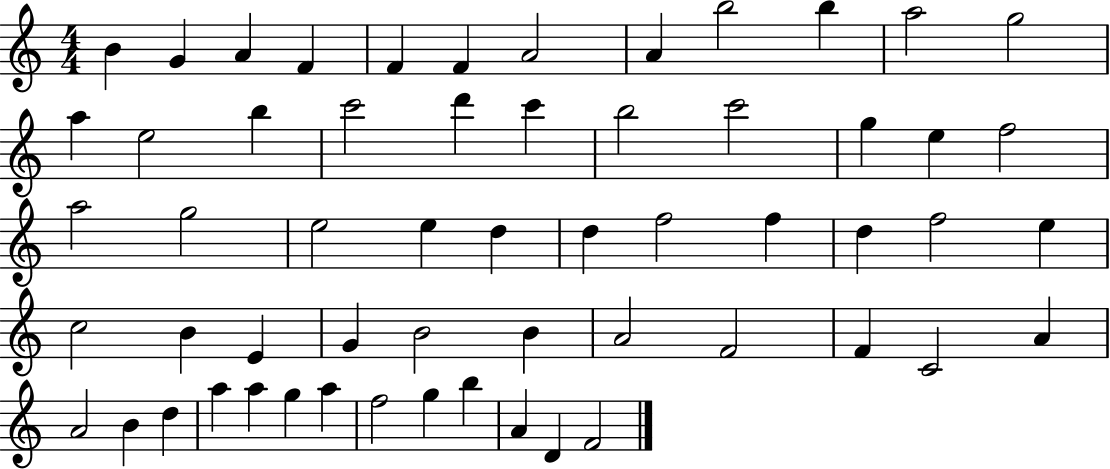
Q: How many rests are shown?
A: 0